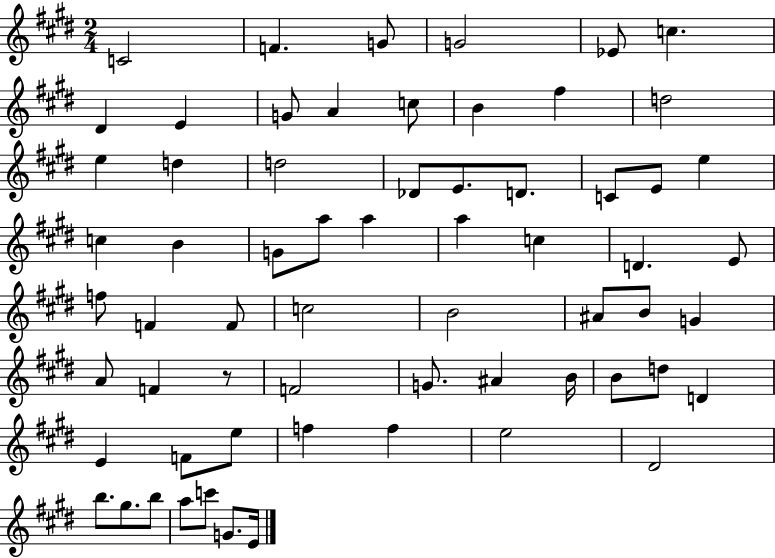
{
  \clef treble
  \numericTimeSignature
  \time 2/4
  \key e \major
  c'2 | f'4. g'8 | g'2 | ees'8 c''4. | \break dis'4 e'4 | g'8 a'4 c''8 | b'4 fis''4 | d''2 | \break e''4 d''4 | d''2 | des'8 e'8. d'8. | c'8 e'8 e''4 | \break c''4 b'4 | g'8 a''8 a''4 | a''4 c''4 | d'4. e'8 | \break f''8 f'4 f'8 | c''2 | b'2 | ais'8 b'8 g'4 | \break a'8 f'4 r8 | f'2 | g'8. ais'4 b'16 | b'8 d''8 d'4 | \break e'4 f'8 e''8 | f''4 f''4 | e''2 | dis'2 | \break b''8. gis''8. b''8 | a''8 c'''8 g'8. e'16 | \bar "|."
}